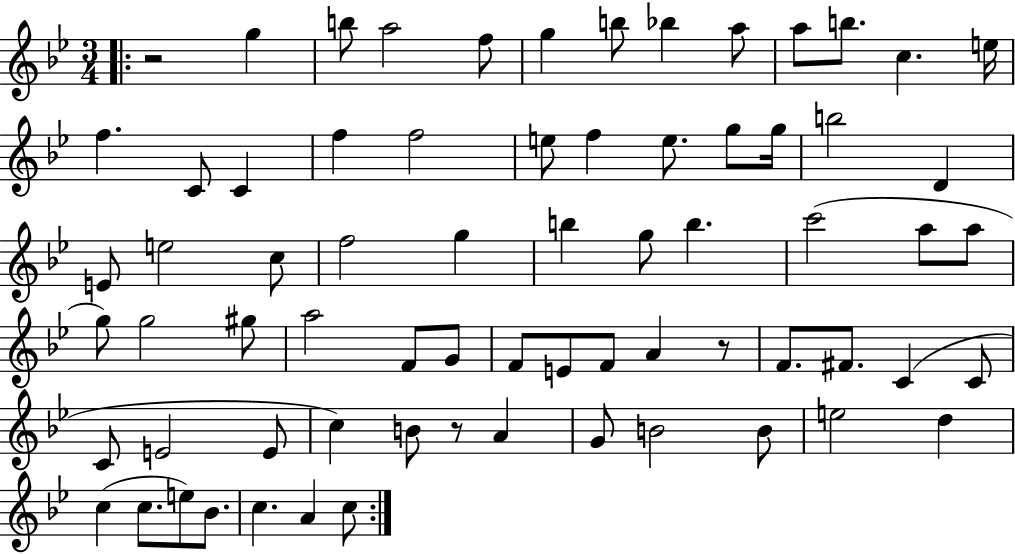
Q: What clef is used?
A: treble